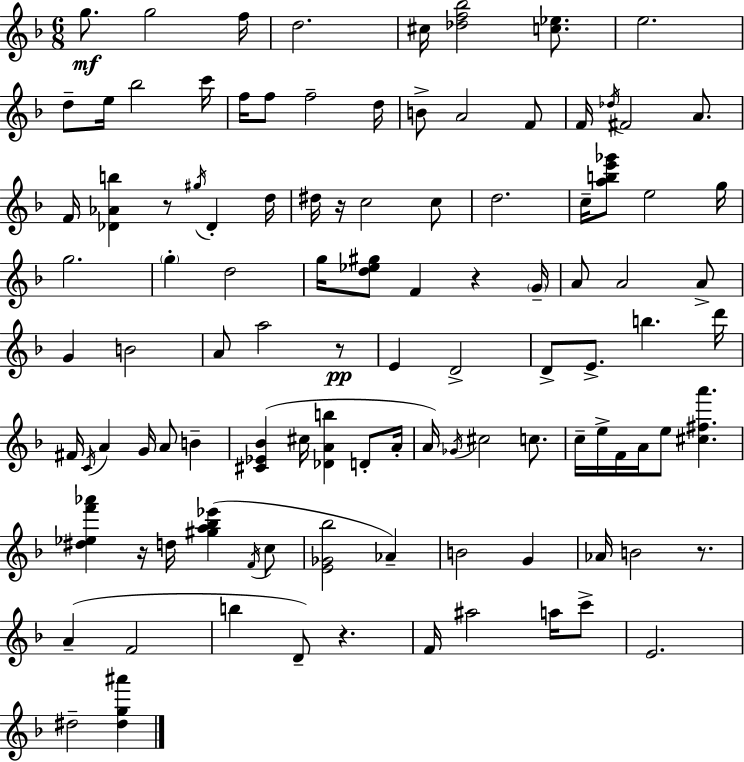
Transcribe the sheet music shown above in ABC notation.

X:1
T:
M:6/8
L:1/8
K:F
!mf!g3/2 g4 f/2 | d6 | ^c/2 [_dfb]4 [=c_e]3/2 | e6 |
!tenuto!d e/2 b4 c'/2 | f/2 f !tenuto!f4 d/2 | !accent!=B A4 F | F/2 {/_d/2} ^F4 A3/2 |
F/2 [_D_A=b]2 z {/^g/2} ._D2 =d/2 | ^d/2 z/2 c4 c | d6 | !tenuto!c/2 [a=be'_g'] e4 =g/2 |
g6 | .g2 d4 | g/2 [d_e^g] F2 z2 !tenuto!=G/2 | A A4 !accent!A |
G2 =B4 | A a4 !pp!z | E2 !accent!D4 | !accent!D !accent!E3/2 =b3 d'/2 |
^F/2 {/C/2} A2 G/2 A !tenuto!=B2 | ([^C_EB]2 ^c/2 [_DA=b]2 .=D .A/2 | A/2) {/_G/2} ^c4 =c3/2 | !tenuto!c/2 !accent!e/2 F/2 A/2 e [^c^fa']3 |
[^d_ef'_a']2 z/2 =d/2 ([^g=ab_e']2 {/F/2} c | [E_Gb]4 !tenuto!_A2) | =B4 G2 | _A/2 =B4 z3/2 |
(!tenuto!A2 F4 | =b2 !tenuto!D) z3 | F/2 ^a4 =a/2 !accent!c' | E6 |
!tenuto!^d4 [^dg^a']2 |]